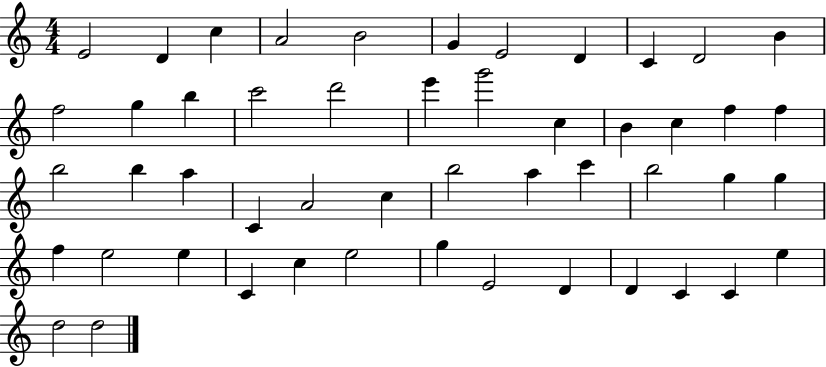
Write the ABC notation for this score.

X:1
T:
M:4/4
L:1/8
K:C
E4 D2 c2 | A4 B4 | G2 E4 D2 | C2 D4 B2 |
f4 g2 b2 | c'4 d'4 | e'2 g'4 c2 | B2 c2 f2 f2 |
b4 b2 a2 | C2 A4 c2 | b4 a2 c'2 | b4 g2 g2 |
f2 e4 e2 | C2 c2 e4 | g2 E4 D2 | D2 C2 C2 e2 |
d4 d4 |]